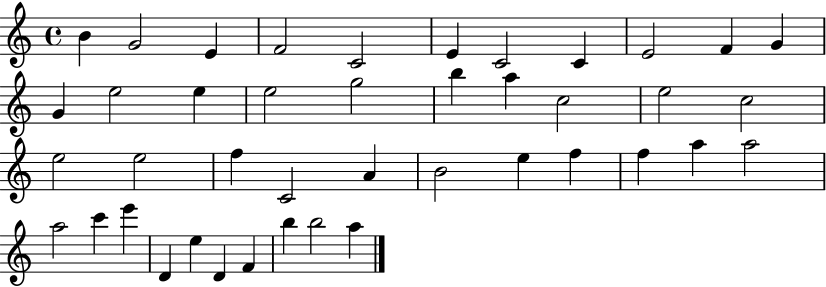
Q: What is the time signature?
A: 4/4